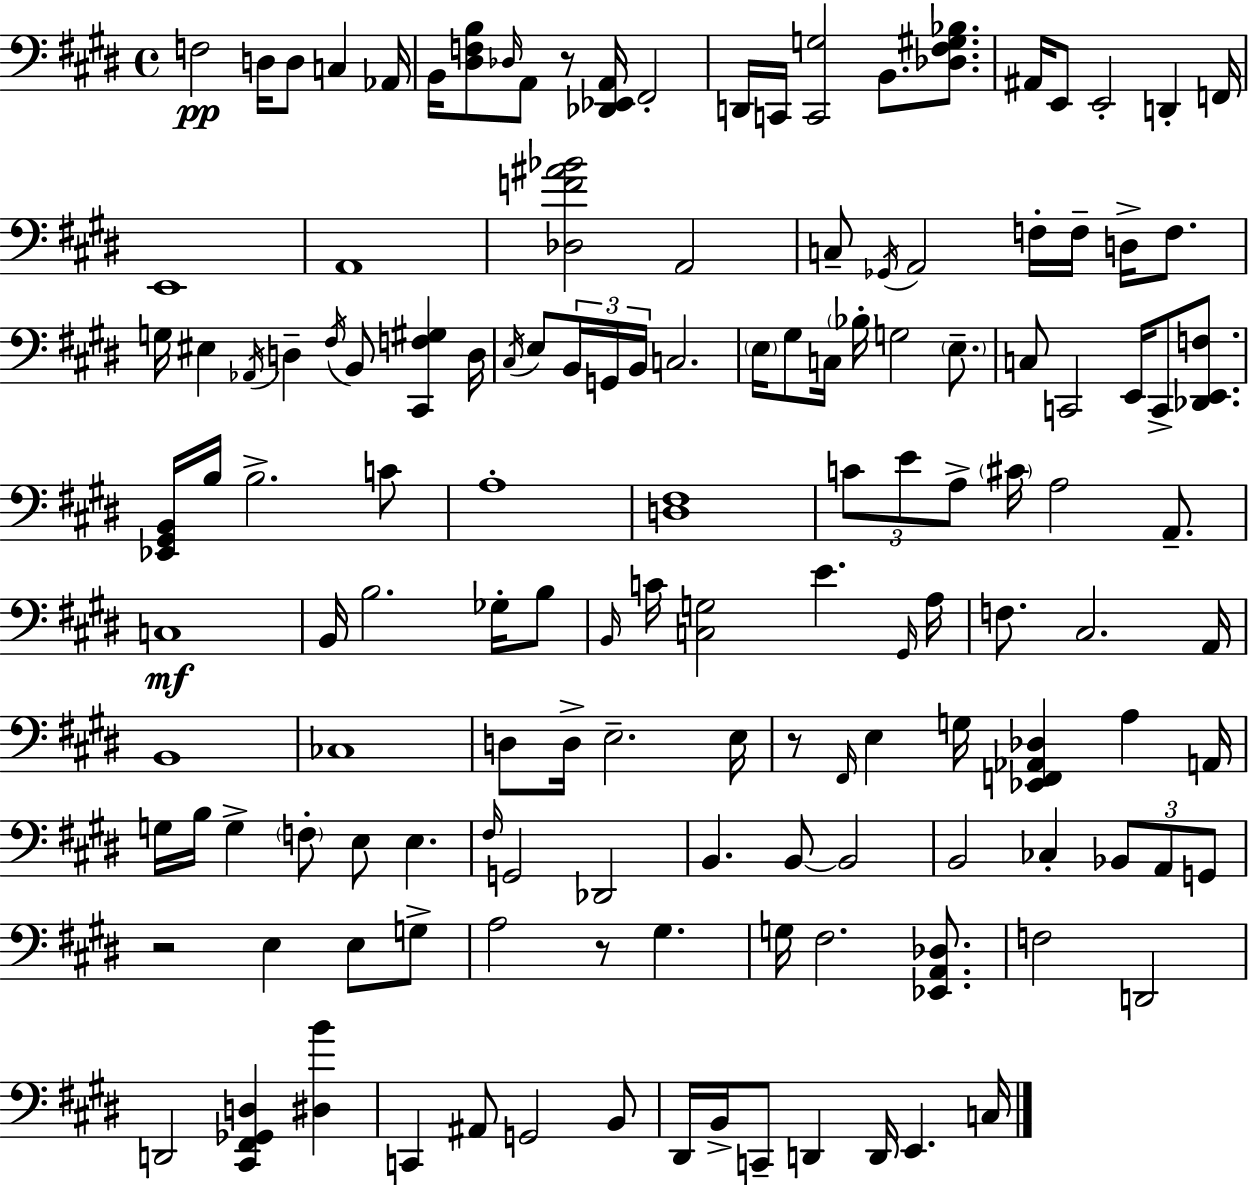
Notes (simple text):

F3/h D3/s D3/e C3/q Ab2/s B2/s [D#3,F3,B3]/e {Db3/s} A2/e R/e [Db2,Eb2,A2]/s F#2/h D2/s C2/s [C2,G3]/h B2/e. [Db3,F#3,G#3,Bb3]/e. A#2/s E2/e E2/h D2/q F2/s E2/w A2/w [Db3,F4,A#4,Bb4]/h A2/h C3/e {Gb2/s} A2/h F3/s F3/s D3/s F3/e. G3/s E#3/q {Ab2/s} D3/q {F#3/s} B2/e [C#2,F3,G#3]/q D3/s {C#3/s} E3/e 3(B2/s G2/s B2/s) C3/h. E3/s G#3/e C3/s Bb3/s G3/h E3/e. C3/e C2/h E2/s C2/e [Db2,E2,F3]/e. [Eb2,G#2,B2]/s B3/s B3/h. C4/e A3/w [D3,F#3]/w 3(C4/e E4/e A3/e) C#4/s A3/h A2/e. C3/w B2/s B3/h. Gb3/s B3/e {B2/s} C4/s [C3,G3]/h E4/q. {G#2/s} A3/s F3/e. C#3/h. A2/s B2/w Cb3/w D3/e D3/s E3/h. E3/s R/e {F#2/s} E3/q G3/s [Eb2,F2,Ab2,Db3]/q A3/q A2/s G3/s B3/s G3/q F3/e E3/e E3/q. {F#3/s} G2/h Db2/h B2/q. B2/e B2/h B2/h Cb3/q 3(Bb2/e A2/e G2/e) R/h E3/q E3/e G3/e A3/h R/e G#3/q. G3/s F#3/h. [Eb2,A2,Db3]/e. F3/h D2/h D2/h [C#2,F#2,Gb2,D3]/q [D#3,B4]/q C2/q A#2/e G2/h B2/e D#2/s B2/s C2/e D2/q D2/s E2/q. C3/s